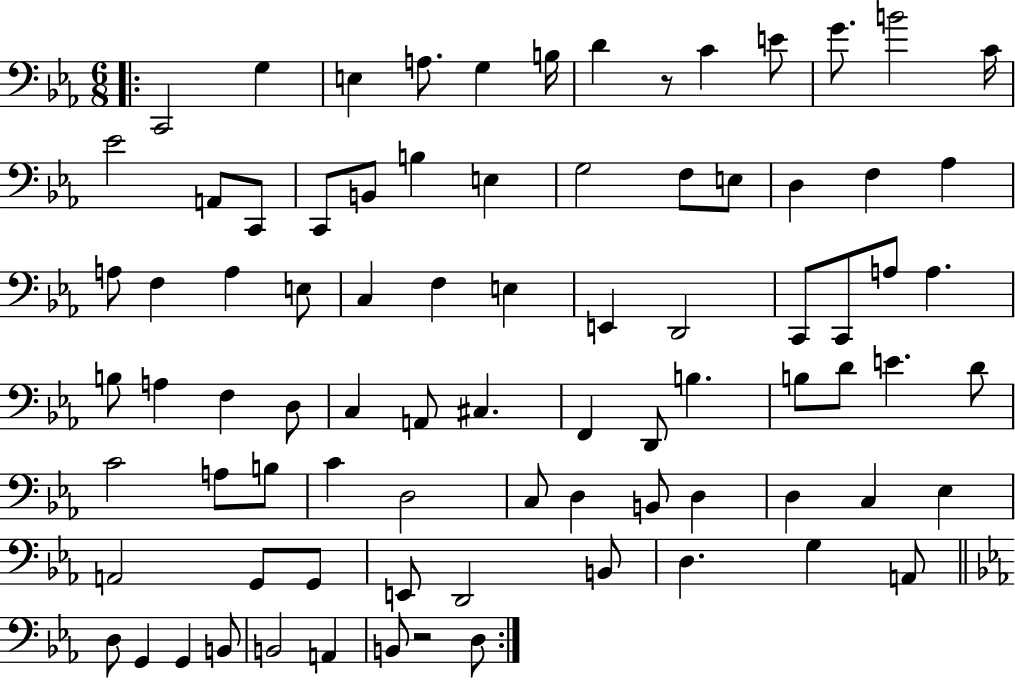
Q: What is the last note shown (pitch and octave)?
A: D3